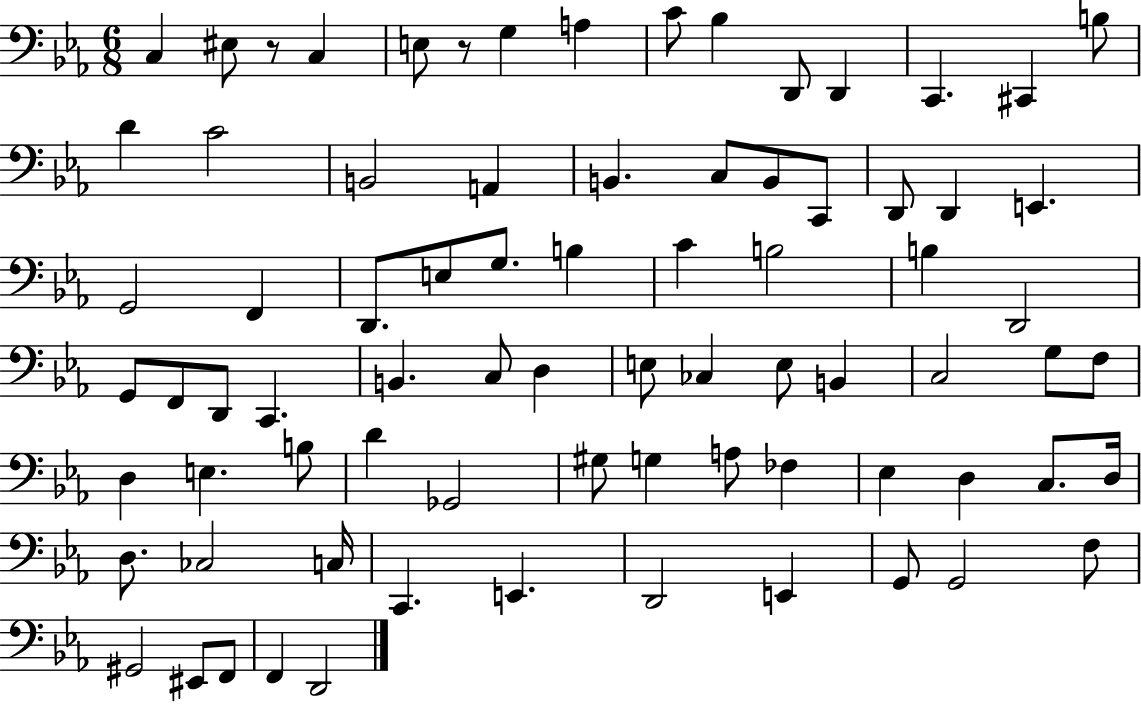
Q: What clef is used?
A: bass